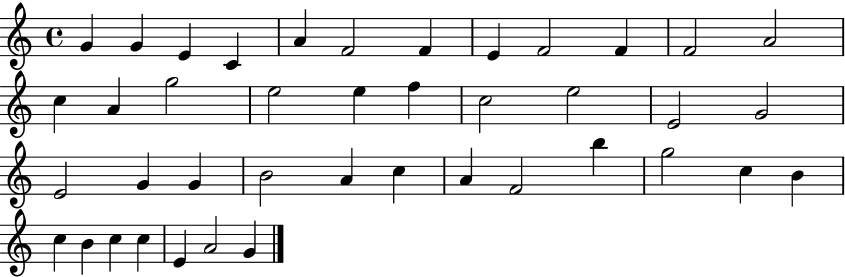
{
  \clef treble
  \time 4/4
  \defaultTimeSignature
  \key c \major
  g'4 g'4 e'4 c'4 | a'4 f'2 f'4 | e'4 f'2 f'4 | f'2 a'2 | \break c''4 a'4 g''2 | e''2 e''4 f''4 | c''2 e''2 | e'2 g'2 | \break e'2 g'4 g'4 | b'2 a'4 c''4 | a'4 f'2 b''4 | g''2 c''4 b'4 | \break c''4 b'4 c''4 c''4 | e'4 a'2 g'4 | \bar "|."
}